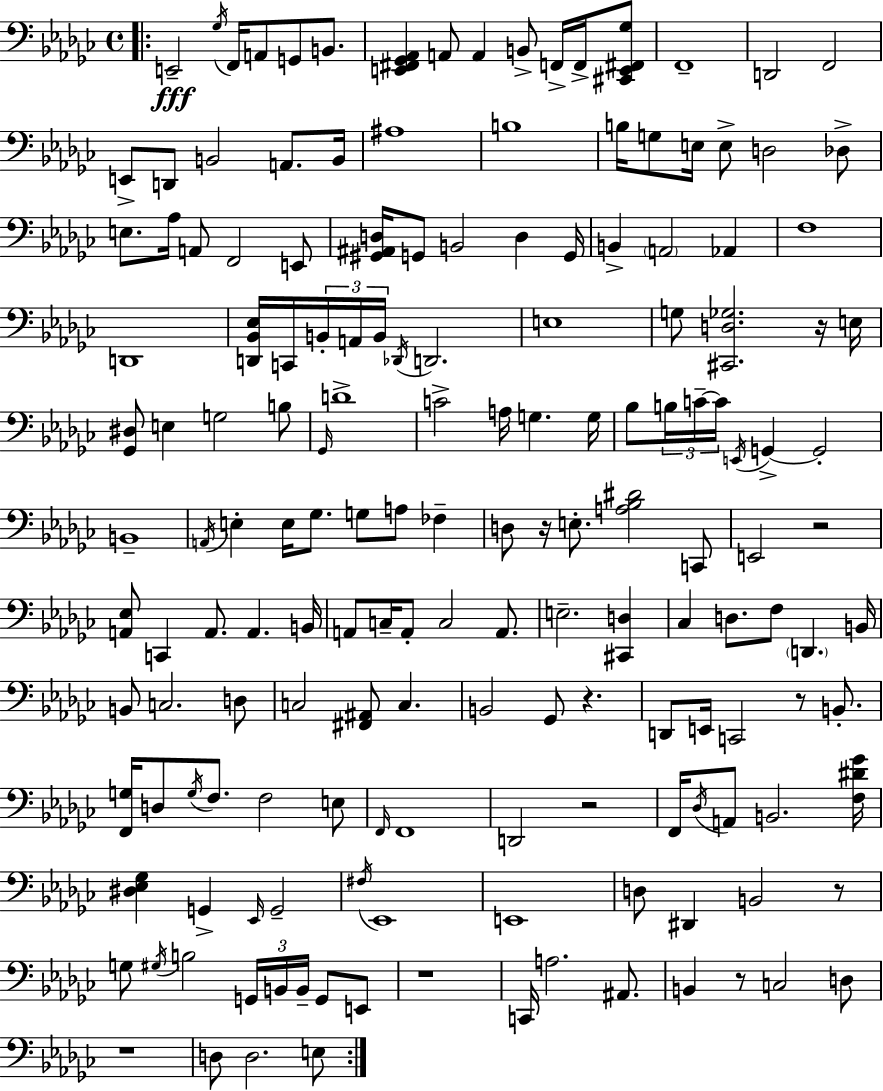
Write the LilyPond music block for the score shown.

{
  \clef bass
  \time 4/4
  \defaultTimeSignature
  \key ees \minor
  \repeat volta 2 { \bar ".|:" e,2--\fff \acciaccatura { ges16 } f,16 a,8 g,8 b,8. | <e, fis, ges, aes,>4 a,8 a,4 b,8-> f,16-> f,16-> <cis, e, fis, ges>8 | f,1-- | d,2 f,2 | \break e,8-> d,8 b,2 a,8. b,16 | ais1 | b1 | b16 g8 e16 e8-> d2 des8-> | \break e8. aes16 a,8 f,2 e,8 | <gis, ais, d>16 g,8 b,2 d4 g,16 | b,4-> \parenthesize a,2 aes,4 | f1 | \break d,1 | <d, bes, ees>16 c,16 \tuplet 3/2 { b,16-. a,16 b,16 } \acciaccatura { des,16 } d,2. | e1 | g8 <cis, d ges>2. r16 e16 | \break <ges, dis>8 e4 g2 b8 | \grace { ges,16 } d'1-> | c'2-> a16 g4. g16 | bes8 \tuplet 3/2 { b16 c'16--~ c'16 } \acciaccatura { e,16 } g,4->~ g,2-. | \break b,1-- | \acciaccatura { a,16 } e4-. e16 ges8. g8 a8 fes4-- | d8 r16 e8.-. <a bes dis'>2 c,8 | e,2 r2 | \break <a, ees>8 c,4 a,8. a,4. b,16 | a,8 c16-- a,8-. c2 a,8. | e2.-- <cis, d>4 | ces4 d8. f8 \parenthesize d,4. b,16 | \break b,8 c2. d8 | c2 <fis, ais,>8 c4. | b,2 ges,8 r4. | d,8 e,16 c,2 r8 b,8.-. | \break <f, g>16 d8 \acciaccatura { g16 } f8. f2 e8 | \grace { f,16 } f,1 | d,2 r2 | f,16 \acciaccatura { des16 } a,8 b,2. <f dis' ges'>16 | \break <dis ees ges>4 g,4-> \grace { ees,16 } g,2-- | \acciaccatura { fis16 } ees,1 | e,1 | d8 dis,4 b,2 r8 | \break g8 \acciaccatura { gis16 } b2 \tuplet 3/2 { g,16 b,16 b,16-- } g,8 e,8 | r1 | c,16 a2. ais,8. | b,4 r8 c2 d8 | \break r1 | d8 d2. e8 | }
}